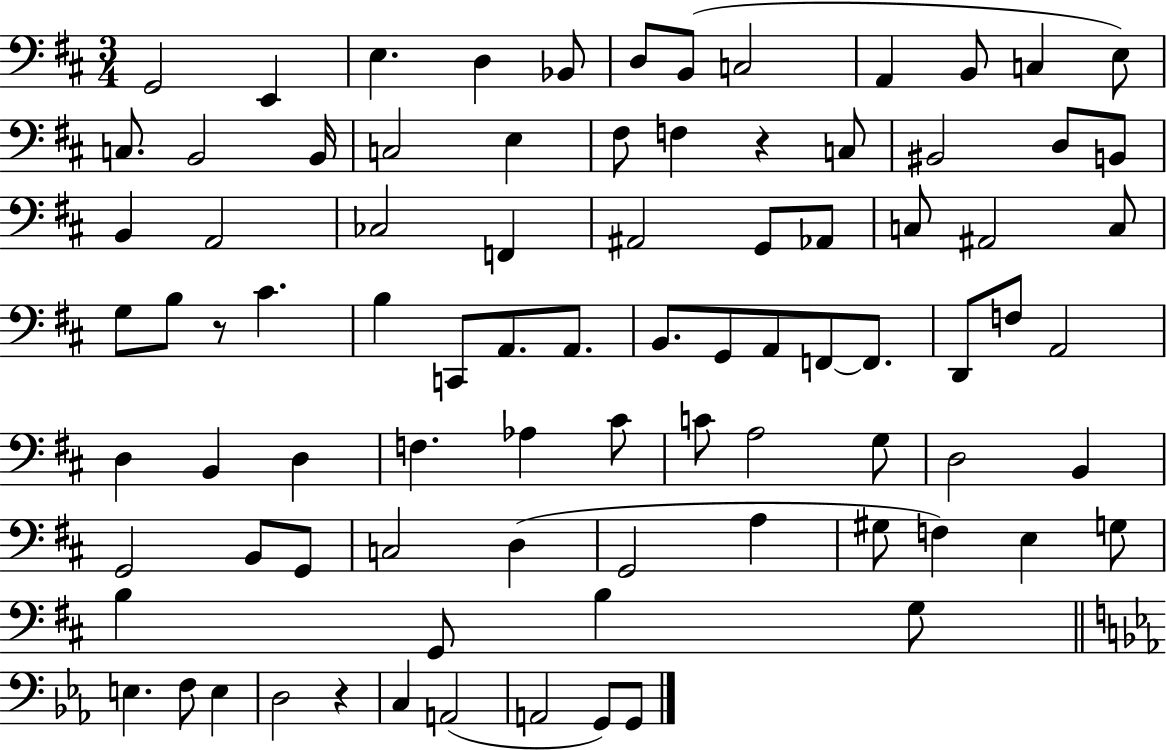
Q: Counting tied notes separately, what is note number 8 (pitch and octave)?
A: C3